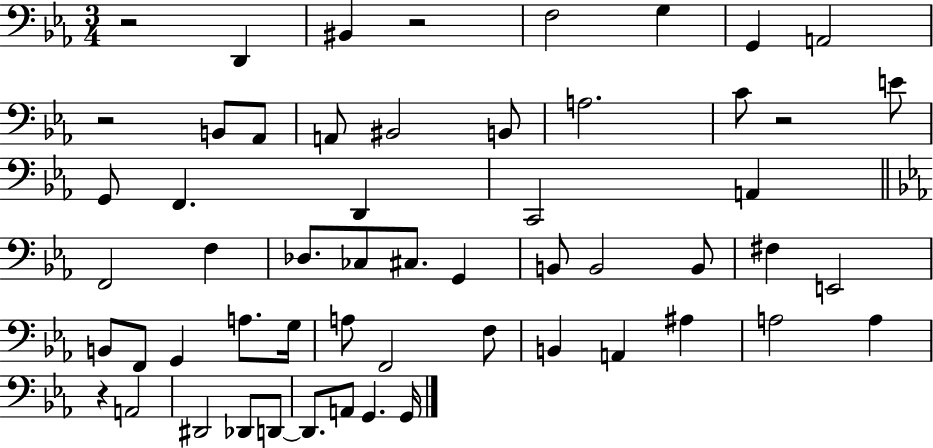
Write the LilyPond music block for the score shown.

{
  \clef bass
  \numericTimeSignature
  \time 3/4
  \key ees \major
  r2 d,4 | bis,4 r2 | f2 g4 | g,4 a,2 | \break r2 b,8 aes,8 | a,8 bis,2 b,8 | a2. | c'8 r2 e'8 | \break g,8 f,4. d,4 | c,2 a,4 | \bar "||" \break \key ees \major f,2 f4 | des8. ces8 cis8. g,4 | b,8 b,2 b,8 | fis4 e,2 | \break b,8 f,8 g,4 a8. g16 | a8 f,2 f8 | b,4 a,4 ais4 | a2 a4 | \break r4 a,2 | dis,2 des,8 d,8~ | d,8. a,8 g,4. g,16 | \bar "|."
}